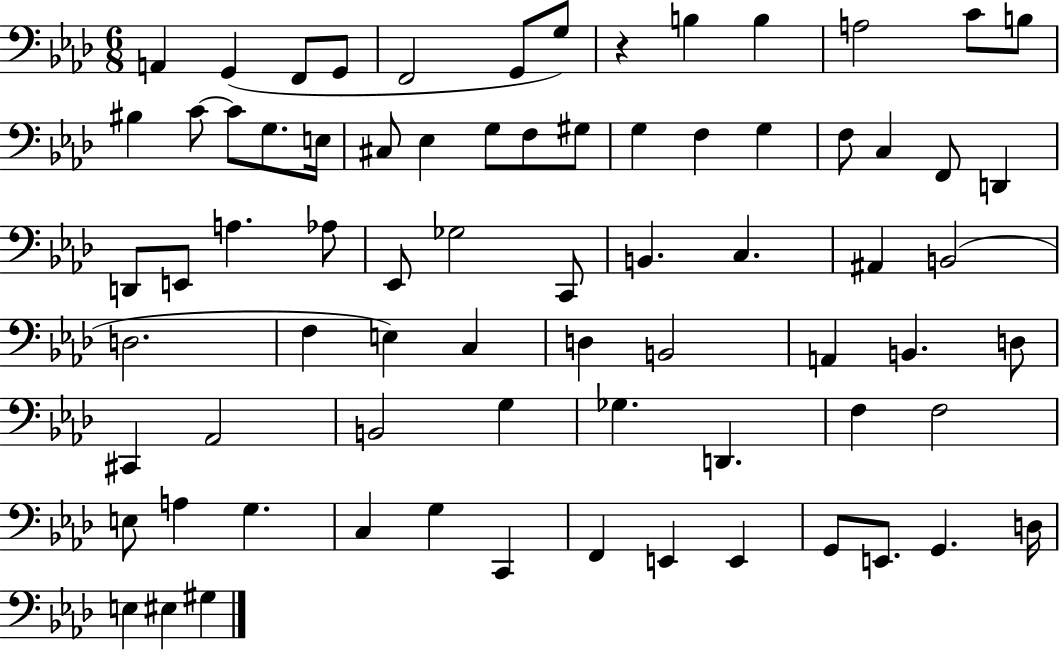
X:1
T:
M:6/8
L:1/8
K:Ab clef=bass
=A,,2 (G,,2 F,, G,, | F,,4 G,, G,) | z2 =B,2 =B,2 | =A,4 C =B, |
^B,2 C- C G,3/2 =E,/2 | ^C, E,2 G, F, ^G, | G,2 F,2 G,2 | F, C,2 F,, =D,,2 |
=D,, =E,, =A,3 _A, | E,, _G,4 C,, | =B,,3 C,3 | ^A,,2 (=B,,4 |
=D,6 | F,2 =E,2) C,2 | =D,2 =B,,4 | =A,,2 =B,,3 =D, |
^C,,2 A,,4 | =B,,4 G,2 | _G,3 =D,,3 | F,2 F,4 |
=E, =A,2 G,3 | C,2 G,2 C,,2 | F,,2 =E,,2 =E,,2 | G,, =E,,3/2 G,,3 =D,/2 |
=E,2 ^E,2 ^G,2 |]